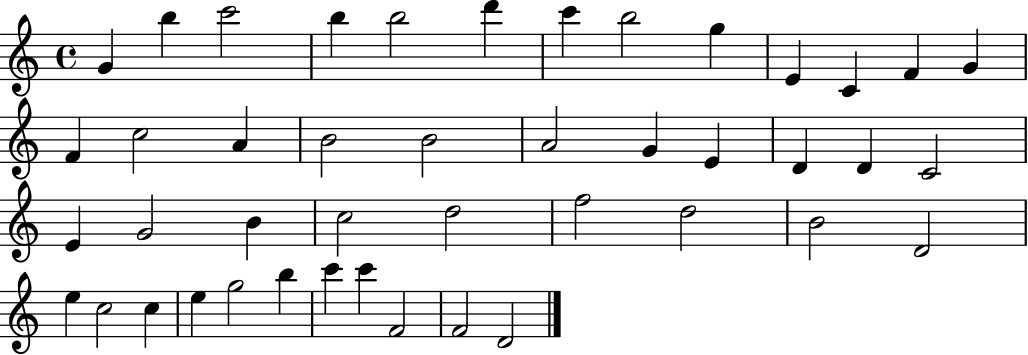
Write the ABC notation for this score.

X:1
T:
M:C
L:1/8
K:C
G2 b2 c'4 | b2 b4 d'2 | c'2 b4 g2 | E2 C2 F2 G2 |
F2 c4 A2 | B4 B4 | A4 G2 E2 | D2 D2 C4 |
E2 G4 B2 | c4 d4 | f4 d4 | B4 D4 |
e2 c4 c2 | e2 g4 b2 | c'2 c'2 F4 | F4 D4 |]